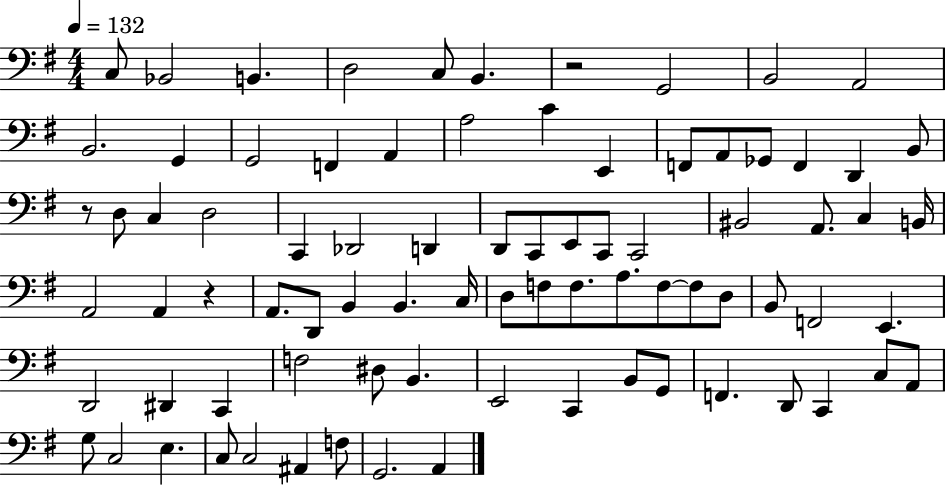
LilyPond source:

{
  \clef bass
  \numericTimeSignature
  \time 4/4
  \key g \major
  \tempo 4 = 132
  c8 bes,2 b,4. | d2 c8 b,4. | r2 g,2 | b,2 a,2 | \break b,2. g,4 | g,2 f,4 a,4 | a2 c'4 e,4 | f,8 a,8 ges,8 f,4 d,4 b,8 | \break r8 d8 c4 d2 | c,4 des,2 d,4 | d,8 c,8 e,8 c,8 c,2 | bis,2 a,8. c4 b,16 | \break a,2 a,4 r4 | a,8. d,8 b,4 b,4. c16 | d8 f8 f8. a8. f8~ f8 d8 | b,8 f,2 e,4. | \break d,2 dis,4 c,4 | f2 dis8 b,4. | e,2 c,4 b,8 g,8 | f,4. d,8 c,4 c8 a,8 | \break g8 c2 e4. | c8 c2 ais,4 f8 | g,2. a,4 | \bar "|."
}